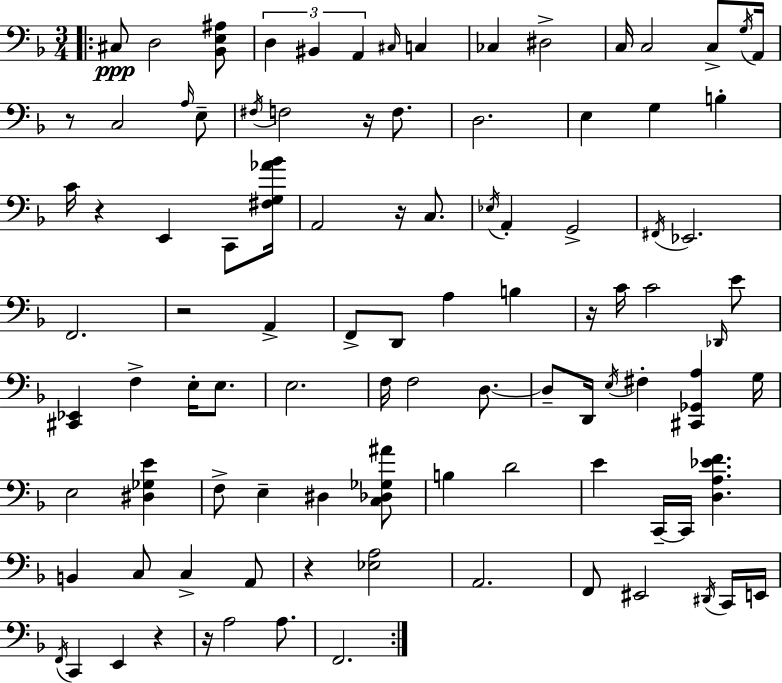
X:1
T:
M:3/4
L:1/8
K:F clef=bass
|: !ppp!^C, D,4 [B,,E,^A,] | (3D,2 ^B,,2 A,,2 {^C,/2} =C,2 | _C,2 !accent!^D,4 | C,/2 C,4 !accent!C, {/G,/2} A,,/2 |
z C,4 {A,/2} !tenuto!E, | {/^F,/2} =F,4 z/2 =F,3/2 | D,6 | E,2 G,2 .=B,2 |
C/2 z2 E,,2 C,, [^F,G,_AB]/2 | A,,4 z/2 C,3/2 | {/_E,/2} .A,,2 !accent!G,,4 | {/^F,,/2} _E,,6 |
F,,6 | z4 !accent!A,,2 | !accent!F,, D,, A,2 =B,2 | z/2 C/2 C4 {_D,,/2} E |
[^C,,_E,,]2 !accent!F,2 .=E,/2 =E,3/2 | E,6 | F,/2 F,4 D,3/2- | !tenuto!D, D,,/2 {/E,/2} .^F,2 [^C,,_G,,A,]2 =G,/2 |
E,4 [^D,_G,E]2 | !accent!F, !tenuto!E,2 ^D,2 [C,_D,_G,^A] | =B,2 D4 | E2 !tenuto!C,,/2- C,,/2 [D,A,_EF]3 |
=B,,2 C, !accent!C,2 A,, | z2 [_E,A,]4 | A,,6 | F,, ^E,,4 {/^D,,/2} C,,/2 =E,,/2 |
{/F,,/2} C,,2 E,,2 z2 | z/2 A,4 A,3/2 | F,,6 :|